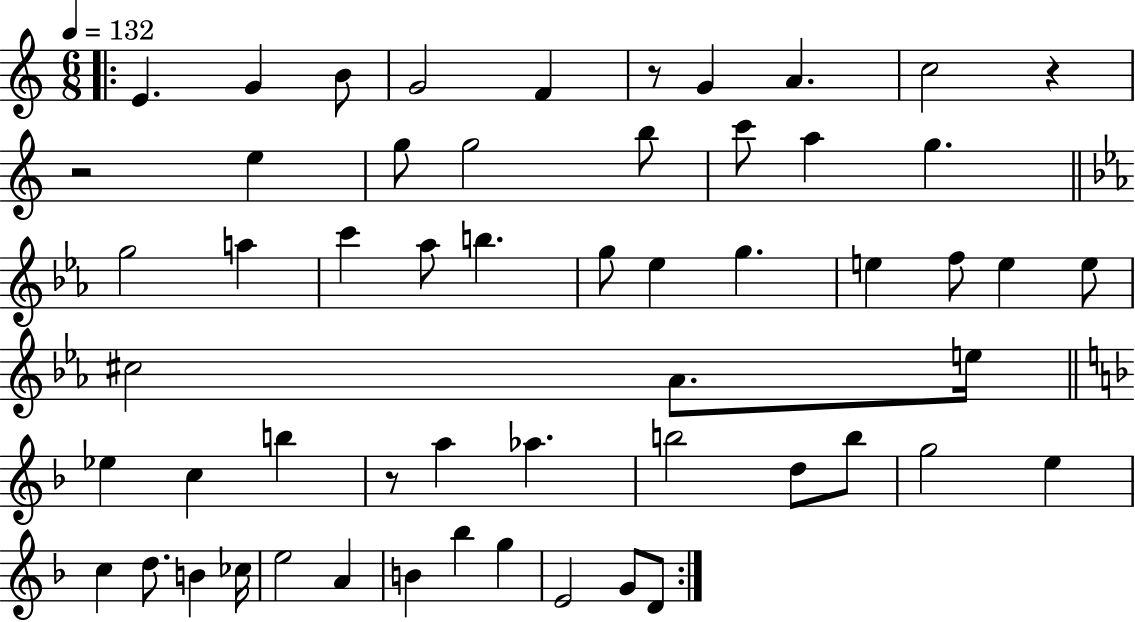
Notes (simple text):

E4/q. G4/q B4/e G4/h F4/q R/e G4/q A4/q. C5/h R/q R/h E5/q G5/e G5/h B5/e C6/e A5/q G5/q. G5/h A5/q C6/q Ab5/e B5/q. G5/e Eb5/q G5/q. E5/q F5/e E5/q E5/e C#5/h Ab4/e. E5/s Eb5/q C5/q B5/q R/e A5/q Ab5/q. B5/h D5/e B5/e G5/h E5/q C5/q D5/e. B4/q Cb5/s E5/h A4/q B4/q Bb5/q G5/q E4/h G4/e D4/e